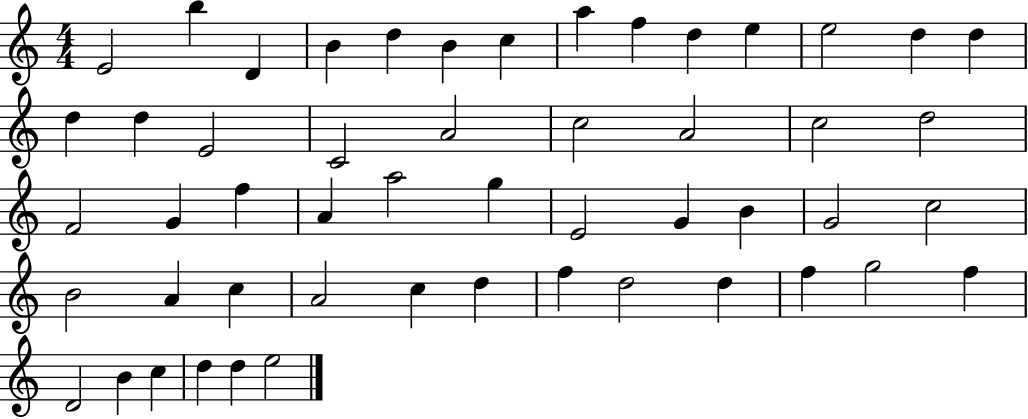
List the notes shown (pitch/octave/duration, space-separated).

E4/h B5/q D4/q B4/q D5/q B4/q C5/q A5/q F5/q D5/q E5/q E5/h D5/q D5/q D5/q D5/q E4/h C4/h A4/h C5/h A4/h C5/h D5/h F4/h G4/q F5/q A4/q A5/h G5/q E4/h G4/q B4/q G4/h C5/h B4/h A4/q C5/q A4/h C5/q D5/q F5/q D5/h D5/q F5/q G5/h F5/q D4/h B4/q C5/q D5/q D5/q E5/h